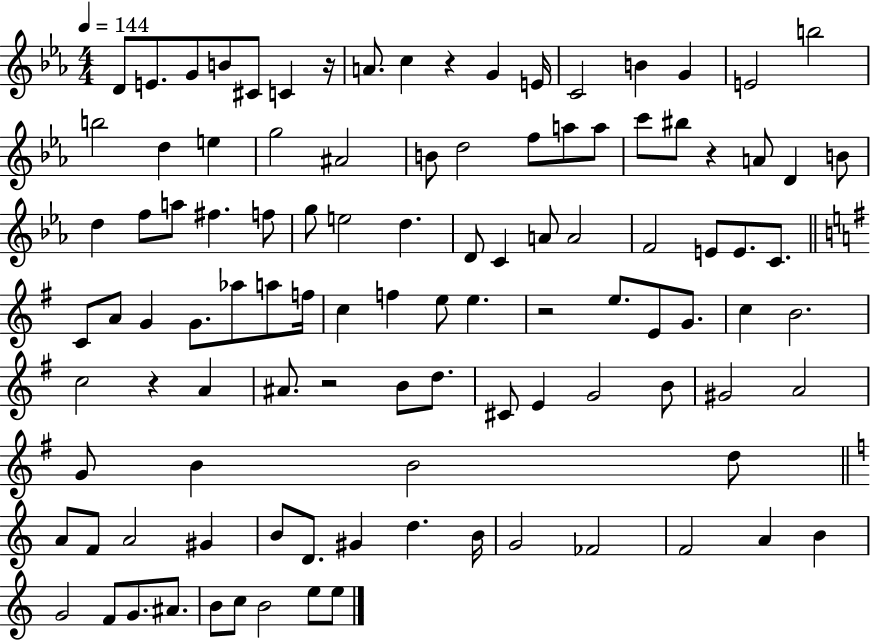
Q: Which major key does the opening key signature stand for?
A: Eb major